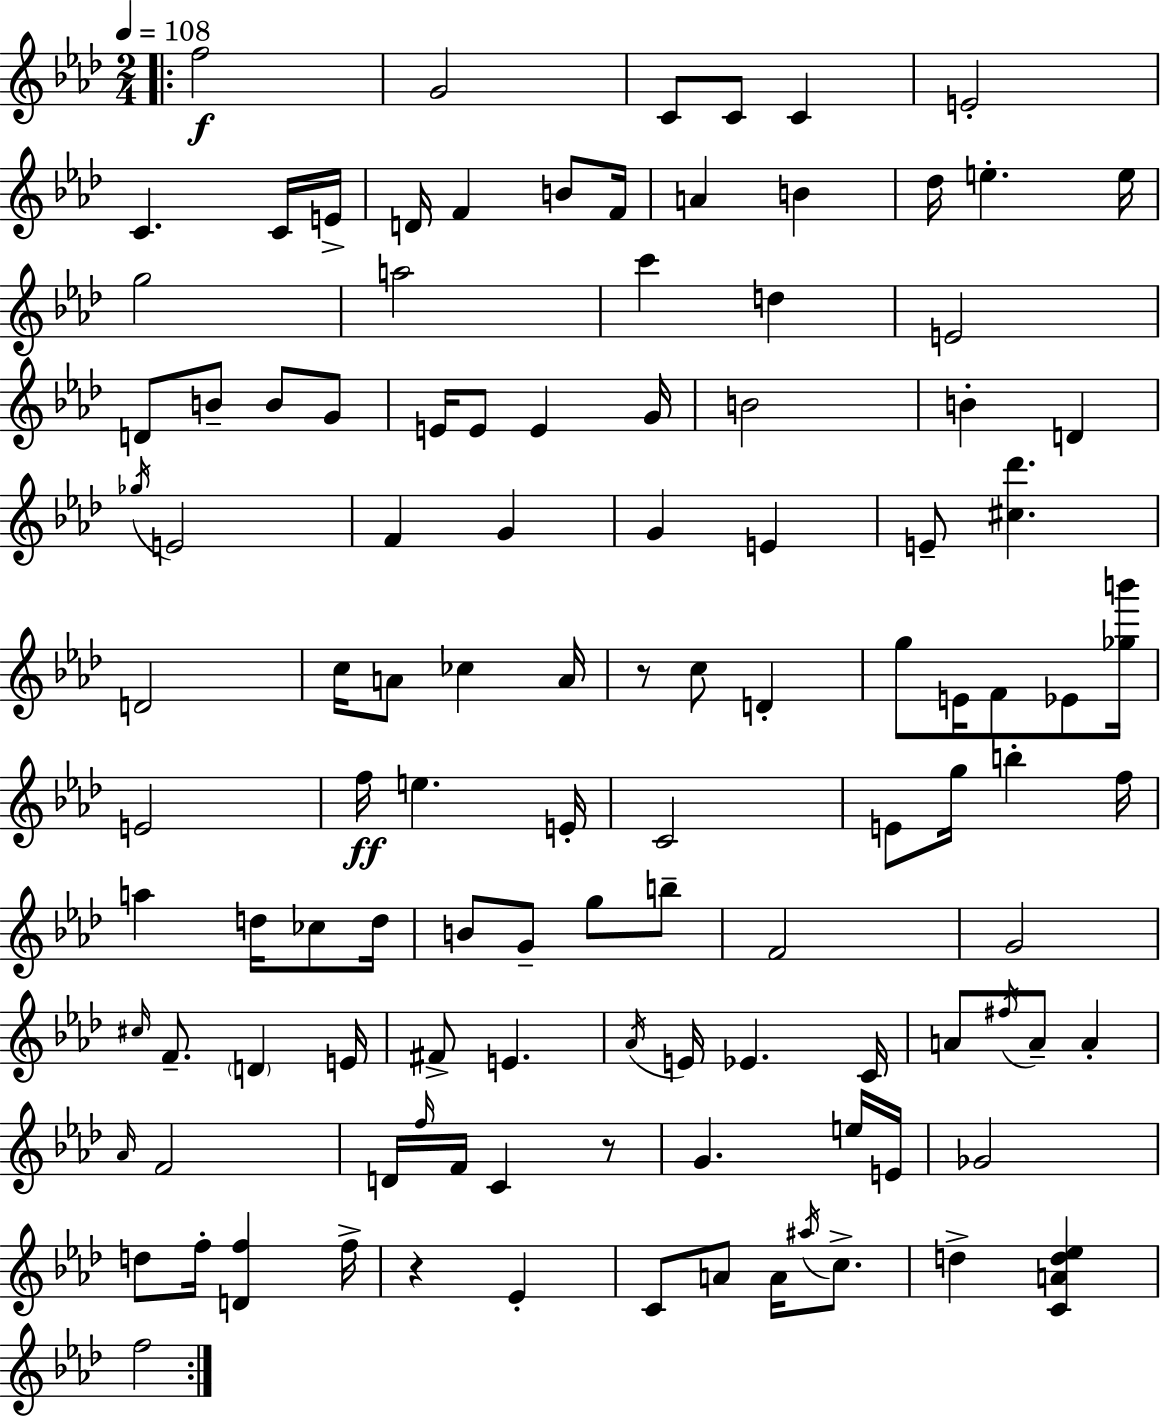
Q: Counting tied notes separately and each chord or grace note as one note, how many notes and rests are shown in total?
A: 113